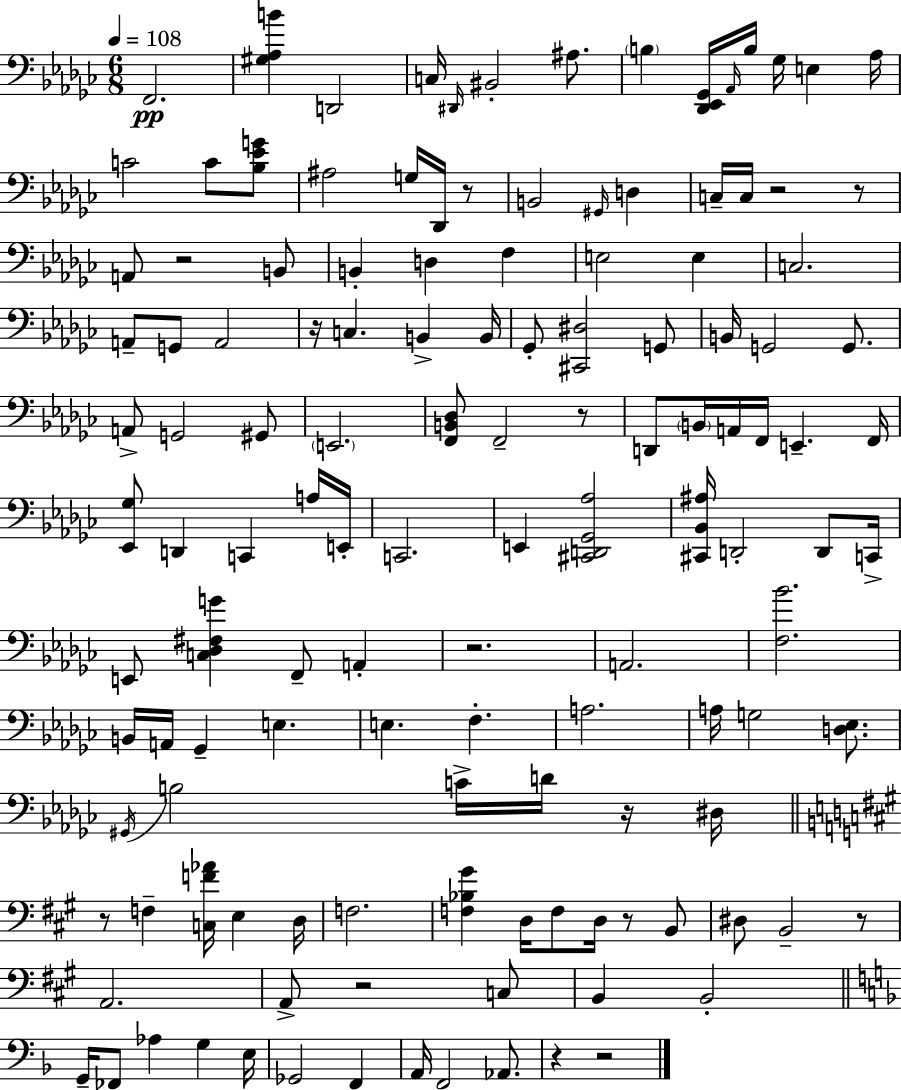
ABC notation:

X:1
T:
M:6/8
L:1/8
Q:1/4=108
K:Ebm clef=bass
!pp!F,,6 | [^G,A,=B]2 =D,,4 | =C,/2 {^D,,/2} .^B,,4 ^A,3/2 | =B,2 [D,,E,,G,,]/2 {A,,/2} =B,/2 G,/2 =E,2 A,/2 |
=C4 =C [B,E=G] | ^A,4 =G,/2 D,,/2 z | =B,,4 {^G,,/2} =D,2 | !tenuto!=C,/2 =C,/2 z4 z |
=A,, z4 =B,, | .=B,,2 =D,2 F,2 | =E,4 =E,2 | =C,6 |
!tenuto!=A,, =G,, =A,,4 | z/2 =C,3 !accent!=B,,2 =B,,/2 | .G,, [^C,,^D,]4 =G,, | =B,,/2 =G,,4 =G,,3/2 |
!accent!=A,, =G,,4 ^G,, | =E,,6 | [F,,=B,,D,] !tenuto!F,,4 z | =D,, =B,,/2 =A,,/2 F,,/2 !tenuto!=E,,3 F,,/2 |
[E,,G,] =D,,2 =C,,2 =A,/2 .=E,,/2 | =C,,6 | =E,,2 [^C,,=D,,G,,A,]4 | [^C,,B,,^A,]/2 .=D,,4 =D,, !accent!=C,,/2 |
=E,, [=C,D,^F,=G]2 !tenuto!=F,, .=A,,2 | z6 | =A,,6 | [F,B]6 |
=B,,/2 =A,,/2 !tenuto!G,,2 =E,3 | =E,3 .F,3 | =A,6 | =A,/2 =G,4 [=D,E,]3/2 |
{/^G,,/2} =B,4 !accent!=C/2 =D/2 z/2 ^D,/2 ||
K:A clef=bass
z !tenuto!=F,2 [=C,=F_A]/2 E,2 D,/2 | =F,6 | [=F,_B,G]2 D,/2 =F, D,/2 z =B,, | ^D, !tenuto!B,,4 z |
A,,6 | !accent!A,, z4 =C, | B,,2 .B,,4 ||
K:F clef=bass
!tenuto!G,,/2 _F,, _A,2 G,2 E,/2 | _G,,4 F,,2 | A,,/2 F,,4 _A,,3/2 | z2 z4 |]